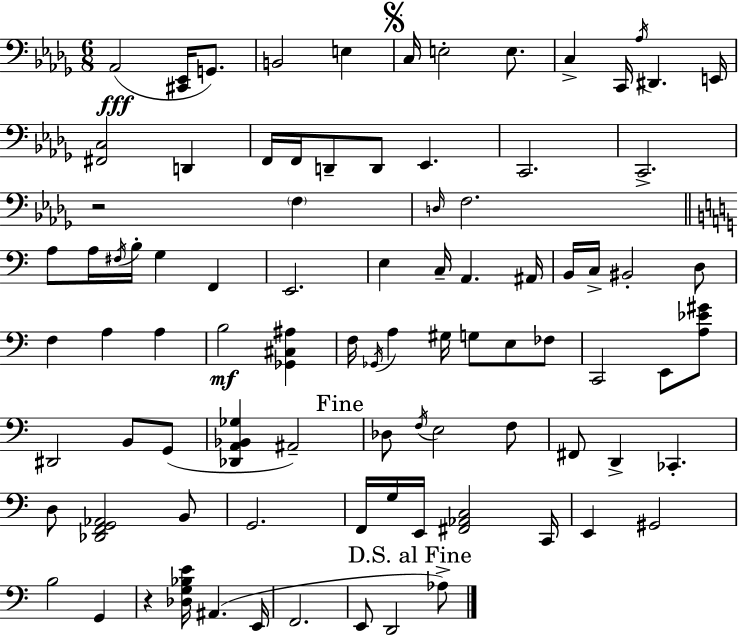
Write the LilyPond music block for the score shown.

{
  \clef bass
  \numericTimeSignature
  \time 6/8
  \key bes \minor
  aes,2(\fff <cis, ees,>16 g,8.) | b,2 e4 | \mark \markup { \musicglyph "scripts.segno" } c16 e2-. e8. | c4-> c,16 \acciaccatura { aes16 } dis,4. e,16 | \break <fis, c>2 d,4 | f,16 f,16 d,8-- d,8 ees,4. | c,2. | c,2.-> | \break r2 \parenthesize f4 | \grace { d16 } f2. | \bar "||" \break \key a \minor a8 a16 \acciaccatura { fis16 } b16-. g4 f,4 | e,2. | e4 c16-- a,4. ais,16 | b,16 c16-> bis,2-. d8 | \break f4 a4 a4 | b2\mf <ges, cis ais>4 | f16 \acciaccatura { ges,16 } a4 gis16 g8 e8 fes8 | c,2 e,8 <a ees' gis'>8 | \break dis,2 b,8 g,8( | <des, a, bes, ges>4 ais,2--) | \once \override Score.RehearsalMark.break-visibility = #begin-of-line-invisible \once \override Score.RehearsalMark.self-alignment-X = #RIGHT \mark "Fine" des8 \acciaccatura { f16 } e2 f8 | fis,8 d,4-> ces,4.-. | \break d8 <des, f, g, aes,>2 b,8 | g,2. | f,16 g16 e,16 <fis, aes, c>2 c,16 | e,4 gis,2 | \break b2 g,4 | r4 <des g bes e'>16 ais,4.( e,16 | f,2. | e,8 d,2 aes8->) | \break \once \override Score.RehearsalMark.break-visibility = #begin-of-line-invisible \once \override Score.RehearsalMark.self-alignment-X = #RIGHT \mark "D.S. al Fine" \bar "|."
}